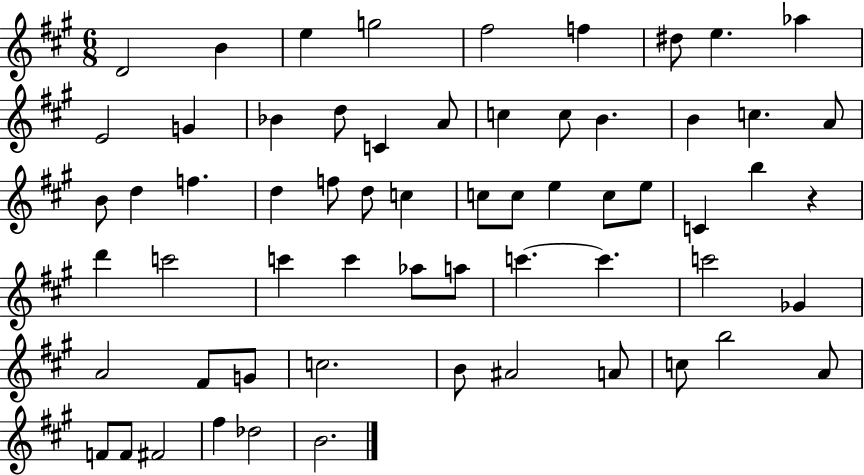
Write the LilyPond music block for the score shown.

{
  \clef treble
  \numericTimeSignature
  \time 6/8
  \key a \major
  d'2 b'4 | e''4 g''2 | fis''2 f''4 | dis''8 e''4. aes''4 | \break e'2 g'4 | bes'4 d''8 c'4 a'8 | c''4 c''8 b'4. | b'4 c''4. a'8 | \break b'8 d''4 f''4. | d''4 f''8 d''8 c''4 | c''8 c''8 e''4 c''8 e''8 | c'4 b''4 r4 | \break d'''4 c'''2 | c'''4 c'''4 aes''8 a''8 | c'''4.~ c'''4. | c'''2 ges'4 | \break a'2 fis'8 g'8 | c''2. | b'8 ais'2 a'8 | c''8 b''2 a'8 | \break f'8 f'8 fis'2 | fis''4 des''2 | b'2. | \bar "|."
}